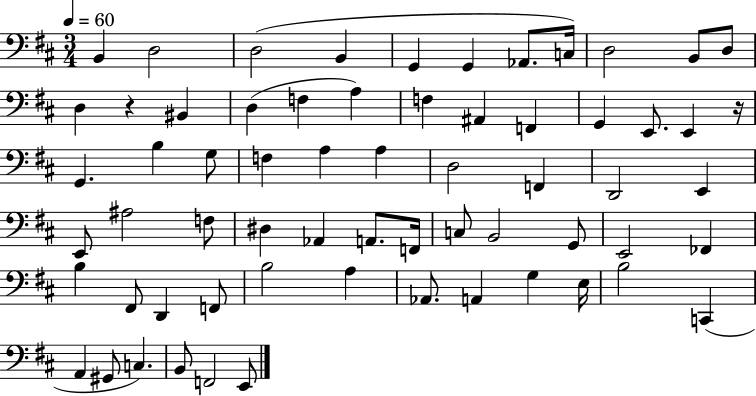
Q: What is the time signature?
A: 3/4